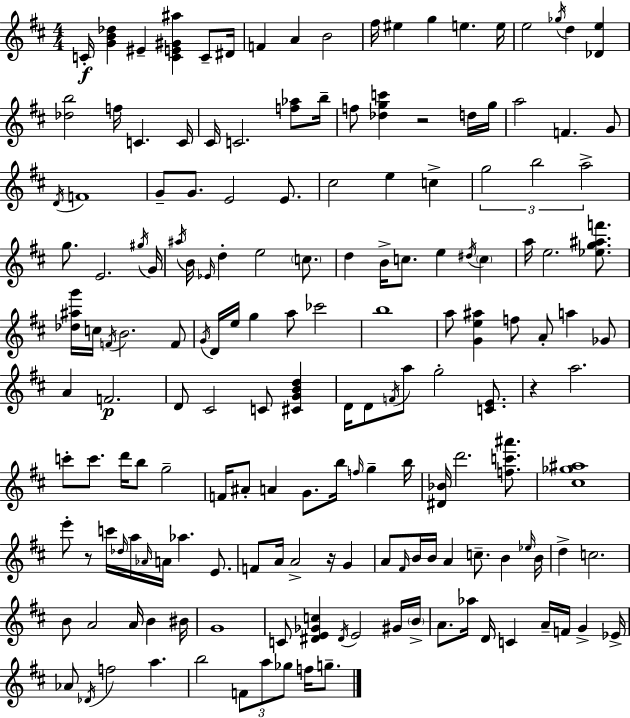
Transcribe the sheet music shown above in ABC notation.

X:1
T:
M:4/4
L:1/8
K:D
!f!.=C/2 [GB_d]2 !tenuto!^E2 [=C=E^G^a]2 !tenuto!=C ^D/2 | =F2 A2 B4 | f/2 ^e2 g2 =e3 =e/2 | e4 {/_g/2} d2 [_De]2 |
[_db]4 =f/2 =C3 =C/2 | C/2 =C6 [=f_a] !tenuto!b/2 | =f [_dg=c']2 z4 =d/2 g/2 | a4 =F3 G |
{/D/2} =F8 | !tenuto!G G3/2 E4 E3/2 | c4 e2 !accent!=c2 | (3g4 b4 !accent!a4 |
g3/2 E6 {/^g/2} =G/2 | {/^a/2} B/2 {_E/2} .d2 =e4 =c3/2 | d2 !accent!B/2 =c3/2 e2 {/^d/2} =c2 | a/2 e6 [_eg^a=f']3/2 |
[_d^ag']/2 =c/2 {/=F/2} B6 =F | {/G/2} D/2 e/2 g2 a _c'4 | b8 | a [Ge^a]2 =f .=A =a2 _G |
A2 !p!=F6 | D C4 =C [^CGBd]2 | D/2 D {/=F/2} a .g4 [=CE]3/2 | z2 a6 |
.=c' =c'3/2 d'/2 b !tenuto!g4 | =F/2 .^A =A2 G3/2 b/2 {=f/2} !tenuto!g2 b/2 | [^D_B]/2 =d'6 [=f=c'^a']3/2 | [c_g^a]8 |
.e' z =c'/2 {_d/2} a/2 {_A/2} =A/2 _a3 E3/2 | =F A/2 !accent!A4 z/2 G2 | A {F/2} B/2 B/2 A2 !tenuto!=c3/2 B2 {_e/2} B/2 | !accent!d2 =c6 |
B A4 A/2 B2 ^B/2 | G8 | =C [^DE_G=c]2 {/^D/2} E4 ^G/2 !accent!B/2 | A3/2 _a/2 D/2 =C2 !tenuto!=A/2 =F/2 !accent!G2 !accent!_E/2 |
_A {/_D/2} =f4 =a3 | b4 (3=F a _g =f/2 !tenuto!=g3/2 |]